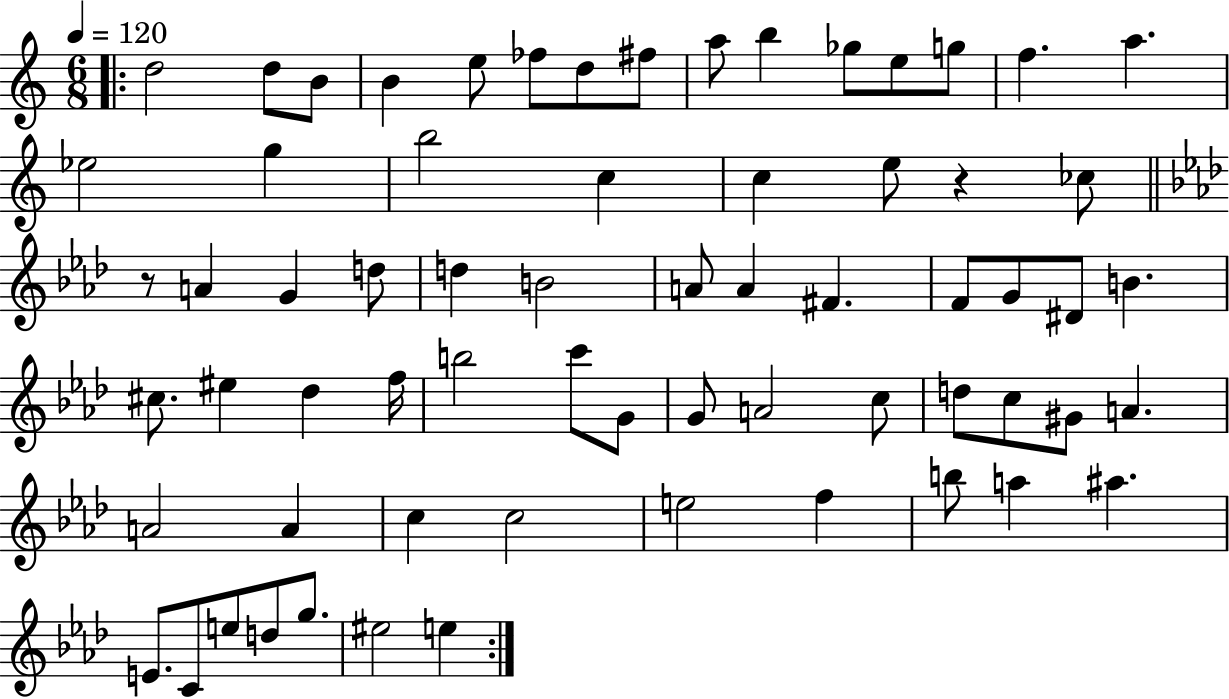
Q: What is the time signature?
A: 6/8